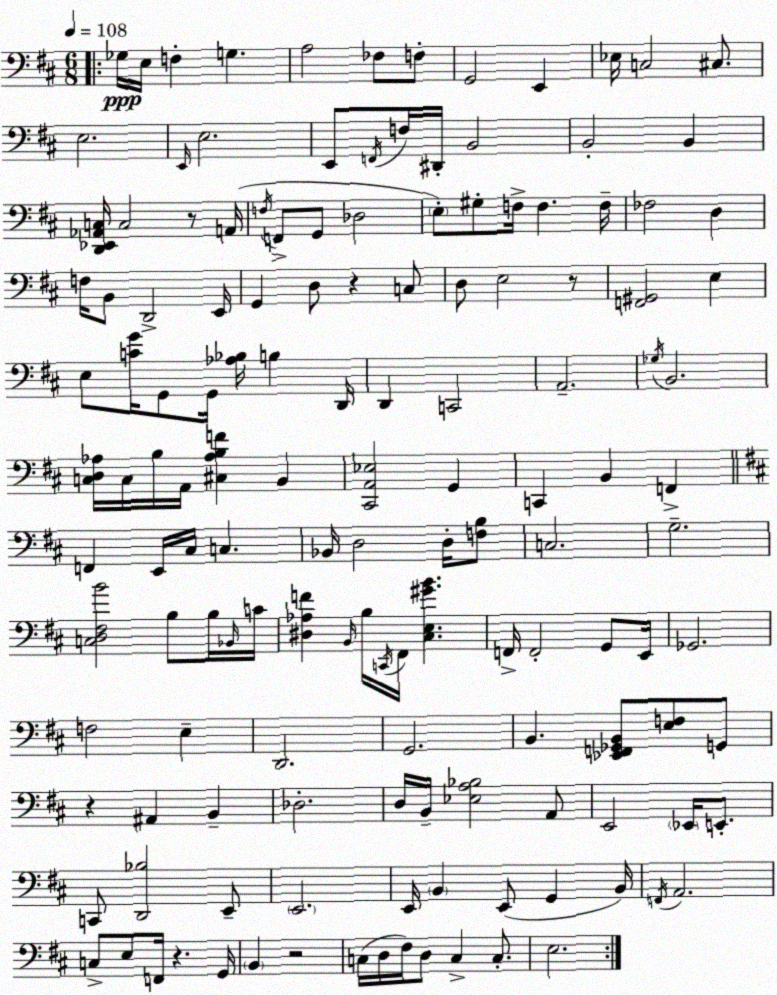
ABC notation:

X:1
T:
M:6/8
L:1/8
Q:1/4=108
K:D clef=bass
|: !ppp!_G,/2 E,/2 .=F,2 =G,3 | A,4 _F, .=F, | G,,4 E,,2 | _E,/2 =C,4 ^C,3/2 |
E,6 | {E,,/2} E,6 | E,, {/=F,,/2} =F,/2 .^D,,/2 B,,4 | .B,,4 B,,2 |
[D,,_E,,_A,,=C,]/2 =C,4 z (=A,,/2 | {/=F,/2} !accent!=F,, G,, _D,4 | .E,) .^G, !accent!=F,/2 =F,3 !tenuto!=F,/2 | _F,4 D,2 |
=F,/2 B,, !accent!D,,4 E,,/2 | G,,2 D, z2 =C, | D, E,4 z | [=F,,^G,,]4 E,2 |
E, [=CG]/2 G,, G,,/2 [_A,_B,]/2 =B,2 D,,/2 | D,,2 =C,,4 | !tenuto!A,,6 | {/_G,/2} B,,6 |
[=C,D,_A,]/2 =C,/2 B,/2 =A,,/2 [^C,_A,B,=F]2 B,,2 | [C,,A,,_E,]4 G,,2 | =C,,2 B,,2 !accent!=F,,2 ||
K:D clef=bass
=F,,2 E,,/2 C,/2 =C,3 | _B,,/2 D,4 .D,/2 [=F,=B,] | =C,6 | !tenuto!G,6 |
[=C,D,F,B]4 B, B,/2 {_B,,/2} =C/2 | [^D,_A,=F]2 {B,,/2} B,/2 {/=C,,/2} ^F,,/2 [^C,E,^GB]3 | !accent!=F,,/2 .=F,,4 G,, E,,/2 | _G,,6 |
=F,4 !tenuto!E,2 | D,,6 | G,,6 | B,,3 [_E,,=F,,_G,,B,,] [=E,=F,] =G,, |
z2 ^A,,2 !tenuto!B,,2 | ._D,6 | D,/2 !tenuto!B,,/2 [_E,A,_B,]4 A,, | E,,4 _E,,/2 .=E,,3/2 |
=C,, [D,,_B,]4 !tenuto!E,, | E,,6 | E,,/2 B,,2 (E,, G,,2 B,,/2) | {/=F,,/2} A,,6 |
!accent!=C, E, =F,,/2 z3 G,,/2 | B,,2 z4 | (=C,/2 D,/2 F,/2) D, !accent!=C,2 .=C,3/2 | E,6 :|